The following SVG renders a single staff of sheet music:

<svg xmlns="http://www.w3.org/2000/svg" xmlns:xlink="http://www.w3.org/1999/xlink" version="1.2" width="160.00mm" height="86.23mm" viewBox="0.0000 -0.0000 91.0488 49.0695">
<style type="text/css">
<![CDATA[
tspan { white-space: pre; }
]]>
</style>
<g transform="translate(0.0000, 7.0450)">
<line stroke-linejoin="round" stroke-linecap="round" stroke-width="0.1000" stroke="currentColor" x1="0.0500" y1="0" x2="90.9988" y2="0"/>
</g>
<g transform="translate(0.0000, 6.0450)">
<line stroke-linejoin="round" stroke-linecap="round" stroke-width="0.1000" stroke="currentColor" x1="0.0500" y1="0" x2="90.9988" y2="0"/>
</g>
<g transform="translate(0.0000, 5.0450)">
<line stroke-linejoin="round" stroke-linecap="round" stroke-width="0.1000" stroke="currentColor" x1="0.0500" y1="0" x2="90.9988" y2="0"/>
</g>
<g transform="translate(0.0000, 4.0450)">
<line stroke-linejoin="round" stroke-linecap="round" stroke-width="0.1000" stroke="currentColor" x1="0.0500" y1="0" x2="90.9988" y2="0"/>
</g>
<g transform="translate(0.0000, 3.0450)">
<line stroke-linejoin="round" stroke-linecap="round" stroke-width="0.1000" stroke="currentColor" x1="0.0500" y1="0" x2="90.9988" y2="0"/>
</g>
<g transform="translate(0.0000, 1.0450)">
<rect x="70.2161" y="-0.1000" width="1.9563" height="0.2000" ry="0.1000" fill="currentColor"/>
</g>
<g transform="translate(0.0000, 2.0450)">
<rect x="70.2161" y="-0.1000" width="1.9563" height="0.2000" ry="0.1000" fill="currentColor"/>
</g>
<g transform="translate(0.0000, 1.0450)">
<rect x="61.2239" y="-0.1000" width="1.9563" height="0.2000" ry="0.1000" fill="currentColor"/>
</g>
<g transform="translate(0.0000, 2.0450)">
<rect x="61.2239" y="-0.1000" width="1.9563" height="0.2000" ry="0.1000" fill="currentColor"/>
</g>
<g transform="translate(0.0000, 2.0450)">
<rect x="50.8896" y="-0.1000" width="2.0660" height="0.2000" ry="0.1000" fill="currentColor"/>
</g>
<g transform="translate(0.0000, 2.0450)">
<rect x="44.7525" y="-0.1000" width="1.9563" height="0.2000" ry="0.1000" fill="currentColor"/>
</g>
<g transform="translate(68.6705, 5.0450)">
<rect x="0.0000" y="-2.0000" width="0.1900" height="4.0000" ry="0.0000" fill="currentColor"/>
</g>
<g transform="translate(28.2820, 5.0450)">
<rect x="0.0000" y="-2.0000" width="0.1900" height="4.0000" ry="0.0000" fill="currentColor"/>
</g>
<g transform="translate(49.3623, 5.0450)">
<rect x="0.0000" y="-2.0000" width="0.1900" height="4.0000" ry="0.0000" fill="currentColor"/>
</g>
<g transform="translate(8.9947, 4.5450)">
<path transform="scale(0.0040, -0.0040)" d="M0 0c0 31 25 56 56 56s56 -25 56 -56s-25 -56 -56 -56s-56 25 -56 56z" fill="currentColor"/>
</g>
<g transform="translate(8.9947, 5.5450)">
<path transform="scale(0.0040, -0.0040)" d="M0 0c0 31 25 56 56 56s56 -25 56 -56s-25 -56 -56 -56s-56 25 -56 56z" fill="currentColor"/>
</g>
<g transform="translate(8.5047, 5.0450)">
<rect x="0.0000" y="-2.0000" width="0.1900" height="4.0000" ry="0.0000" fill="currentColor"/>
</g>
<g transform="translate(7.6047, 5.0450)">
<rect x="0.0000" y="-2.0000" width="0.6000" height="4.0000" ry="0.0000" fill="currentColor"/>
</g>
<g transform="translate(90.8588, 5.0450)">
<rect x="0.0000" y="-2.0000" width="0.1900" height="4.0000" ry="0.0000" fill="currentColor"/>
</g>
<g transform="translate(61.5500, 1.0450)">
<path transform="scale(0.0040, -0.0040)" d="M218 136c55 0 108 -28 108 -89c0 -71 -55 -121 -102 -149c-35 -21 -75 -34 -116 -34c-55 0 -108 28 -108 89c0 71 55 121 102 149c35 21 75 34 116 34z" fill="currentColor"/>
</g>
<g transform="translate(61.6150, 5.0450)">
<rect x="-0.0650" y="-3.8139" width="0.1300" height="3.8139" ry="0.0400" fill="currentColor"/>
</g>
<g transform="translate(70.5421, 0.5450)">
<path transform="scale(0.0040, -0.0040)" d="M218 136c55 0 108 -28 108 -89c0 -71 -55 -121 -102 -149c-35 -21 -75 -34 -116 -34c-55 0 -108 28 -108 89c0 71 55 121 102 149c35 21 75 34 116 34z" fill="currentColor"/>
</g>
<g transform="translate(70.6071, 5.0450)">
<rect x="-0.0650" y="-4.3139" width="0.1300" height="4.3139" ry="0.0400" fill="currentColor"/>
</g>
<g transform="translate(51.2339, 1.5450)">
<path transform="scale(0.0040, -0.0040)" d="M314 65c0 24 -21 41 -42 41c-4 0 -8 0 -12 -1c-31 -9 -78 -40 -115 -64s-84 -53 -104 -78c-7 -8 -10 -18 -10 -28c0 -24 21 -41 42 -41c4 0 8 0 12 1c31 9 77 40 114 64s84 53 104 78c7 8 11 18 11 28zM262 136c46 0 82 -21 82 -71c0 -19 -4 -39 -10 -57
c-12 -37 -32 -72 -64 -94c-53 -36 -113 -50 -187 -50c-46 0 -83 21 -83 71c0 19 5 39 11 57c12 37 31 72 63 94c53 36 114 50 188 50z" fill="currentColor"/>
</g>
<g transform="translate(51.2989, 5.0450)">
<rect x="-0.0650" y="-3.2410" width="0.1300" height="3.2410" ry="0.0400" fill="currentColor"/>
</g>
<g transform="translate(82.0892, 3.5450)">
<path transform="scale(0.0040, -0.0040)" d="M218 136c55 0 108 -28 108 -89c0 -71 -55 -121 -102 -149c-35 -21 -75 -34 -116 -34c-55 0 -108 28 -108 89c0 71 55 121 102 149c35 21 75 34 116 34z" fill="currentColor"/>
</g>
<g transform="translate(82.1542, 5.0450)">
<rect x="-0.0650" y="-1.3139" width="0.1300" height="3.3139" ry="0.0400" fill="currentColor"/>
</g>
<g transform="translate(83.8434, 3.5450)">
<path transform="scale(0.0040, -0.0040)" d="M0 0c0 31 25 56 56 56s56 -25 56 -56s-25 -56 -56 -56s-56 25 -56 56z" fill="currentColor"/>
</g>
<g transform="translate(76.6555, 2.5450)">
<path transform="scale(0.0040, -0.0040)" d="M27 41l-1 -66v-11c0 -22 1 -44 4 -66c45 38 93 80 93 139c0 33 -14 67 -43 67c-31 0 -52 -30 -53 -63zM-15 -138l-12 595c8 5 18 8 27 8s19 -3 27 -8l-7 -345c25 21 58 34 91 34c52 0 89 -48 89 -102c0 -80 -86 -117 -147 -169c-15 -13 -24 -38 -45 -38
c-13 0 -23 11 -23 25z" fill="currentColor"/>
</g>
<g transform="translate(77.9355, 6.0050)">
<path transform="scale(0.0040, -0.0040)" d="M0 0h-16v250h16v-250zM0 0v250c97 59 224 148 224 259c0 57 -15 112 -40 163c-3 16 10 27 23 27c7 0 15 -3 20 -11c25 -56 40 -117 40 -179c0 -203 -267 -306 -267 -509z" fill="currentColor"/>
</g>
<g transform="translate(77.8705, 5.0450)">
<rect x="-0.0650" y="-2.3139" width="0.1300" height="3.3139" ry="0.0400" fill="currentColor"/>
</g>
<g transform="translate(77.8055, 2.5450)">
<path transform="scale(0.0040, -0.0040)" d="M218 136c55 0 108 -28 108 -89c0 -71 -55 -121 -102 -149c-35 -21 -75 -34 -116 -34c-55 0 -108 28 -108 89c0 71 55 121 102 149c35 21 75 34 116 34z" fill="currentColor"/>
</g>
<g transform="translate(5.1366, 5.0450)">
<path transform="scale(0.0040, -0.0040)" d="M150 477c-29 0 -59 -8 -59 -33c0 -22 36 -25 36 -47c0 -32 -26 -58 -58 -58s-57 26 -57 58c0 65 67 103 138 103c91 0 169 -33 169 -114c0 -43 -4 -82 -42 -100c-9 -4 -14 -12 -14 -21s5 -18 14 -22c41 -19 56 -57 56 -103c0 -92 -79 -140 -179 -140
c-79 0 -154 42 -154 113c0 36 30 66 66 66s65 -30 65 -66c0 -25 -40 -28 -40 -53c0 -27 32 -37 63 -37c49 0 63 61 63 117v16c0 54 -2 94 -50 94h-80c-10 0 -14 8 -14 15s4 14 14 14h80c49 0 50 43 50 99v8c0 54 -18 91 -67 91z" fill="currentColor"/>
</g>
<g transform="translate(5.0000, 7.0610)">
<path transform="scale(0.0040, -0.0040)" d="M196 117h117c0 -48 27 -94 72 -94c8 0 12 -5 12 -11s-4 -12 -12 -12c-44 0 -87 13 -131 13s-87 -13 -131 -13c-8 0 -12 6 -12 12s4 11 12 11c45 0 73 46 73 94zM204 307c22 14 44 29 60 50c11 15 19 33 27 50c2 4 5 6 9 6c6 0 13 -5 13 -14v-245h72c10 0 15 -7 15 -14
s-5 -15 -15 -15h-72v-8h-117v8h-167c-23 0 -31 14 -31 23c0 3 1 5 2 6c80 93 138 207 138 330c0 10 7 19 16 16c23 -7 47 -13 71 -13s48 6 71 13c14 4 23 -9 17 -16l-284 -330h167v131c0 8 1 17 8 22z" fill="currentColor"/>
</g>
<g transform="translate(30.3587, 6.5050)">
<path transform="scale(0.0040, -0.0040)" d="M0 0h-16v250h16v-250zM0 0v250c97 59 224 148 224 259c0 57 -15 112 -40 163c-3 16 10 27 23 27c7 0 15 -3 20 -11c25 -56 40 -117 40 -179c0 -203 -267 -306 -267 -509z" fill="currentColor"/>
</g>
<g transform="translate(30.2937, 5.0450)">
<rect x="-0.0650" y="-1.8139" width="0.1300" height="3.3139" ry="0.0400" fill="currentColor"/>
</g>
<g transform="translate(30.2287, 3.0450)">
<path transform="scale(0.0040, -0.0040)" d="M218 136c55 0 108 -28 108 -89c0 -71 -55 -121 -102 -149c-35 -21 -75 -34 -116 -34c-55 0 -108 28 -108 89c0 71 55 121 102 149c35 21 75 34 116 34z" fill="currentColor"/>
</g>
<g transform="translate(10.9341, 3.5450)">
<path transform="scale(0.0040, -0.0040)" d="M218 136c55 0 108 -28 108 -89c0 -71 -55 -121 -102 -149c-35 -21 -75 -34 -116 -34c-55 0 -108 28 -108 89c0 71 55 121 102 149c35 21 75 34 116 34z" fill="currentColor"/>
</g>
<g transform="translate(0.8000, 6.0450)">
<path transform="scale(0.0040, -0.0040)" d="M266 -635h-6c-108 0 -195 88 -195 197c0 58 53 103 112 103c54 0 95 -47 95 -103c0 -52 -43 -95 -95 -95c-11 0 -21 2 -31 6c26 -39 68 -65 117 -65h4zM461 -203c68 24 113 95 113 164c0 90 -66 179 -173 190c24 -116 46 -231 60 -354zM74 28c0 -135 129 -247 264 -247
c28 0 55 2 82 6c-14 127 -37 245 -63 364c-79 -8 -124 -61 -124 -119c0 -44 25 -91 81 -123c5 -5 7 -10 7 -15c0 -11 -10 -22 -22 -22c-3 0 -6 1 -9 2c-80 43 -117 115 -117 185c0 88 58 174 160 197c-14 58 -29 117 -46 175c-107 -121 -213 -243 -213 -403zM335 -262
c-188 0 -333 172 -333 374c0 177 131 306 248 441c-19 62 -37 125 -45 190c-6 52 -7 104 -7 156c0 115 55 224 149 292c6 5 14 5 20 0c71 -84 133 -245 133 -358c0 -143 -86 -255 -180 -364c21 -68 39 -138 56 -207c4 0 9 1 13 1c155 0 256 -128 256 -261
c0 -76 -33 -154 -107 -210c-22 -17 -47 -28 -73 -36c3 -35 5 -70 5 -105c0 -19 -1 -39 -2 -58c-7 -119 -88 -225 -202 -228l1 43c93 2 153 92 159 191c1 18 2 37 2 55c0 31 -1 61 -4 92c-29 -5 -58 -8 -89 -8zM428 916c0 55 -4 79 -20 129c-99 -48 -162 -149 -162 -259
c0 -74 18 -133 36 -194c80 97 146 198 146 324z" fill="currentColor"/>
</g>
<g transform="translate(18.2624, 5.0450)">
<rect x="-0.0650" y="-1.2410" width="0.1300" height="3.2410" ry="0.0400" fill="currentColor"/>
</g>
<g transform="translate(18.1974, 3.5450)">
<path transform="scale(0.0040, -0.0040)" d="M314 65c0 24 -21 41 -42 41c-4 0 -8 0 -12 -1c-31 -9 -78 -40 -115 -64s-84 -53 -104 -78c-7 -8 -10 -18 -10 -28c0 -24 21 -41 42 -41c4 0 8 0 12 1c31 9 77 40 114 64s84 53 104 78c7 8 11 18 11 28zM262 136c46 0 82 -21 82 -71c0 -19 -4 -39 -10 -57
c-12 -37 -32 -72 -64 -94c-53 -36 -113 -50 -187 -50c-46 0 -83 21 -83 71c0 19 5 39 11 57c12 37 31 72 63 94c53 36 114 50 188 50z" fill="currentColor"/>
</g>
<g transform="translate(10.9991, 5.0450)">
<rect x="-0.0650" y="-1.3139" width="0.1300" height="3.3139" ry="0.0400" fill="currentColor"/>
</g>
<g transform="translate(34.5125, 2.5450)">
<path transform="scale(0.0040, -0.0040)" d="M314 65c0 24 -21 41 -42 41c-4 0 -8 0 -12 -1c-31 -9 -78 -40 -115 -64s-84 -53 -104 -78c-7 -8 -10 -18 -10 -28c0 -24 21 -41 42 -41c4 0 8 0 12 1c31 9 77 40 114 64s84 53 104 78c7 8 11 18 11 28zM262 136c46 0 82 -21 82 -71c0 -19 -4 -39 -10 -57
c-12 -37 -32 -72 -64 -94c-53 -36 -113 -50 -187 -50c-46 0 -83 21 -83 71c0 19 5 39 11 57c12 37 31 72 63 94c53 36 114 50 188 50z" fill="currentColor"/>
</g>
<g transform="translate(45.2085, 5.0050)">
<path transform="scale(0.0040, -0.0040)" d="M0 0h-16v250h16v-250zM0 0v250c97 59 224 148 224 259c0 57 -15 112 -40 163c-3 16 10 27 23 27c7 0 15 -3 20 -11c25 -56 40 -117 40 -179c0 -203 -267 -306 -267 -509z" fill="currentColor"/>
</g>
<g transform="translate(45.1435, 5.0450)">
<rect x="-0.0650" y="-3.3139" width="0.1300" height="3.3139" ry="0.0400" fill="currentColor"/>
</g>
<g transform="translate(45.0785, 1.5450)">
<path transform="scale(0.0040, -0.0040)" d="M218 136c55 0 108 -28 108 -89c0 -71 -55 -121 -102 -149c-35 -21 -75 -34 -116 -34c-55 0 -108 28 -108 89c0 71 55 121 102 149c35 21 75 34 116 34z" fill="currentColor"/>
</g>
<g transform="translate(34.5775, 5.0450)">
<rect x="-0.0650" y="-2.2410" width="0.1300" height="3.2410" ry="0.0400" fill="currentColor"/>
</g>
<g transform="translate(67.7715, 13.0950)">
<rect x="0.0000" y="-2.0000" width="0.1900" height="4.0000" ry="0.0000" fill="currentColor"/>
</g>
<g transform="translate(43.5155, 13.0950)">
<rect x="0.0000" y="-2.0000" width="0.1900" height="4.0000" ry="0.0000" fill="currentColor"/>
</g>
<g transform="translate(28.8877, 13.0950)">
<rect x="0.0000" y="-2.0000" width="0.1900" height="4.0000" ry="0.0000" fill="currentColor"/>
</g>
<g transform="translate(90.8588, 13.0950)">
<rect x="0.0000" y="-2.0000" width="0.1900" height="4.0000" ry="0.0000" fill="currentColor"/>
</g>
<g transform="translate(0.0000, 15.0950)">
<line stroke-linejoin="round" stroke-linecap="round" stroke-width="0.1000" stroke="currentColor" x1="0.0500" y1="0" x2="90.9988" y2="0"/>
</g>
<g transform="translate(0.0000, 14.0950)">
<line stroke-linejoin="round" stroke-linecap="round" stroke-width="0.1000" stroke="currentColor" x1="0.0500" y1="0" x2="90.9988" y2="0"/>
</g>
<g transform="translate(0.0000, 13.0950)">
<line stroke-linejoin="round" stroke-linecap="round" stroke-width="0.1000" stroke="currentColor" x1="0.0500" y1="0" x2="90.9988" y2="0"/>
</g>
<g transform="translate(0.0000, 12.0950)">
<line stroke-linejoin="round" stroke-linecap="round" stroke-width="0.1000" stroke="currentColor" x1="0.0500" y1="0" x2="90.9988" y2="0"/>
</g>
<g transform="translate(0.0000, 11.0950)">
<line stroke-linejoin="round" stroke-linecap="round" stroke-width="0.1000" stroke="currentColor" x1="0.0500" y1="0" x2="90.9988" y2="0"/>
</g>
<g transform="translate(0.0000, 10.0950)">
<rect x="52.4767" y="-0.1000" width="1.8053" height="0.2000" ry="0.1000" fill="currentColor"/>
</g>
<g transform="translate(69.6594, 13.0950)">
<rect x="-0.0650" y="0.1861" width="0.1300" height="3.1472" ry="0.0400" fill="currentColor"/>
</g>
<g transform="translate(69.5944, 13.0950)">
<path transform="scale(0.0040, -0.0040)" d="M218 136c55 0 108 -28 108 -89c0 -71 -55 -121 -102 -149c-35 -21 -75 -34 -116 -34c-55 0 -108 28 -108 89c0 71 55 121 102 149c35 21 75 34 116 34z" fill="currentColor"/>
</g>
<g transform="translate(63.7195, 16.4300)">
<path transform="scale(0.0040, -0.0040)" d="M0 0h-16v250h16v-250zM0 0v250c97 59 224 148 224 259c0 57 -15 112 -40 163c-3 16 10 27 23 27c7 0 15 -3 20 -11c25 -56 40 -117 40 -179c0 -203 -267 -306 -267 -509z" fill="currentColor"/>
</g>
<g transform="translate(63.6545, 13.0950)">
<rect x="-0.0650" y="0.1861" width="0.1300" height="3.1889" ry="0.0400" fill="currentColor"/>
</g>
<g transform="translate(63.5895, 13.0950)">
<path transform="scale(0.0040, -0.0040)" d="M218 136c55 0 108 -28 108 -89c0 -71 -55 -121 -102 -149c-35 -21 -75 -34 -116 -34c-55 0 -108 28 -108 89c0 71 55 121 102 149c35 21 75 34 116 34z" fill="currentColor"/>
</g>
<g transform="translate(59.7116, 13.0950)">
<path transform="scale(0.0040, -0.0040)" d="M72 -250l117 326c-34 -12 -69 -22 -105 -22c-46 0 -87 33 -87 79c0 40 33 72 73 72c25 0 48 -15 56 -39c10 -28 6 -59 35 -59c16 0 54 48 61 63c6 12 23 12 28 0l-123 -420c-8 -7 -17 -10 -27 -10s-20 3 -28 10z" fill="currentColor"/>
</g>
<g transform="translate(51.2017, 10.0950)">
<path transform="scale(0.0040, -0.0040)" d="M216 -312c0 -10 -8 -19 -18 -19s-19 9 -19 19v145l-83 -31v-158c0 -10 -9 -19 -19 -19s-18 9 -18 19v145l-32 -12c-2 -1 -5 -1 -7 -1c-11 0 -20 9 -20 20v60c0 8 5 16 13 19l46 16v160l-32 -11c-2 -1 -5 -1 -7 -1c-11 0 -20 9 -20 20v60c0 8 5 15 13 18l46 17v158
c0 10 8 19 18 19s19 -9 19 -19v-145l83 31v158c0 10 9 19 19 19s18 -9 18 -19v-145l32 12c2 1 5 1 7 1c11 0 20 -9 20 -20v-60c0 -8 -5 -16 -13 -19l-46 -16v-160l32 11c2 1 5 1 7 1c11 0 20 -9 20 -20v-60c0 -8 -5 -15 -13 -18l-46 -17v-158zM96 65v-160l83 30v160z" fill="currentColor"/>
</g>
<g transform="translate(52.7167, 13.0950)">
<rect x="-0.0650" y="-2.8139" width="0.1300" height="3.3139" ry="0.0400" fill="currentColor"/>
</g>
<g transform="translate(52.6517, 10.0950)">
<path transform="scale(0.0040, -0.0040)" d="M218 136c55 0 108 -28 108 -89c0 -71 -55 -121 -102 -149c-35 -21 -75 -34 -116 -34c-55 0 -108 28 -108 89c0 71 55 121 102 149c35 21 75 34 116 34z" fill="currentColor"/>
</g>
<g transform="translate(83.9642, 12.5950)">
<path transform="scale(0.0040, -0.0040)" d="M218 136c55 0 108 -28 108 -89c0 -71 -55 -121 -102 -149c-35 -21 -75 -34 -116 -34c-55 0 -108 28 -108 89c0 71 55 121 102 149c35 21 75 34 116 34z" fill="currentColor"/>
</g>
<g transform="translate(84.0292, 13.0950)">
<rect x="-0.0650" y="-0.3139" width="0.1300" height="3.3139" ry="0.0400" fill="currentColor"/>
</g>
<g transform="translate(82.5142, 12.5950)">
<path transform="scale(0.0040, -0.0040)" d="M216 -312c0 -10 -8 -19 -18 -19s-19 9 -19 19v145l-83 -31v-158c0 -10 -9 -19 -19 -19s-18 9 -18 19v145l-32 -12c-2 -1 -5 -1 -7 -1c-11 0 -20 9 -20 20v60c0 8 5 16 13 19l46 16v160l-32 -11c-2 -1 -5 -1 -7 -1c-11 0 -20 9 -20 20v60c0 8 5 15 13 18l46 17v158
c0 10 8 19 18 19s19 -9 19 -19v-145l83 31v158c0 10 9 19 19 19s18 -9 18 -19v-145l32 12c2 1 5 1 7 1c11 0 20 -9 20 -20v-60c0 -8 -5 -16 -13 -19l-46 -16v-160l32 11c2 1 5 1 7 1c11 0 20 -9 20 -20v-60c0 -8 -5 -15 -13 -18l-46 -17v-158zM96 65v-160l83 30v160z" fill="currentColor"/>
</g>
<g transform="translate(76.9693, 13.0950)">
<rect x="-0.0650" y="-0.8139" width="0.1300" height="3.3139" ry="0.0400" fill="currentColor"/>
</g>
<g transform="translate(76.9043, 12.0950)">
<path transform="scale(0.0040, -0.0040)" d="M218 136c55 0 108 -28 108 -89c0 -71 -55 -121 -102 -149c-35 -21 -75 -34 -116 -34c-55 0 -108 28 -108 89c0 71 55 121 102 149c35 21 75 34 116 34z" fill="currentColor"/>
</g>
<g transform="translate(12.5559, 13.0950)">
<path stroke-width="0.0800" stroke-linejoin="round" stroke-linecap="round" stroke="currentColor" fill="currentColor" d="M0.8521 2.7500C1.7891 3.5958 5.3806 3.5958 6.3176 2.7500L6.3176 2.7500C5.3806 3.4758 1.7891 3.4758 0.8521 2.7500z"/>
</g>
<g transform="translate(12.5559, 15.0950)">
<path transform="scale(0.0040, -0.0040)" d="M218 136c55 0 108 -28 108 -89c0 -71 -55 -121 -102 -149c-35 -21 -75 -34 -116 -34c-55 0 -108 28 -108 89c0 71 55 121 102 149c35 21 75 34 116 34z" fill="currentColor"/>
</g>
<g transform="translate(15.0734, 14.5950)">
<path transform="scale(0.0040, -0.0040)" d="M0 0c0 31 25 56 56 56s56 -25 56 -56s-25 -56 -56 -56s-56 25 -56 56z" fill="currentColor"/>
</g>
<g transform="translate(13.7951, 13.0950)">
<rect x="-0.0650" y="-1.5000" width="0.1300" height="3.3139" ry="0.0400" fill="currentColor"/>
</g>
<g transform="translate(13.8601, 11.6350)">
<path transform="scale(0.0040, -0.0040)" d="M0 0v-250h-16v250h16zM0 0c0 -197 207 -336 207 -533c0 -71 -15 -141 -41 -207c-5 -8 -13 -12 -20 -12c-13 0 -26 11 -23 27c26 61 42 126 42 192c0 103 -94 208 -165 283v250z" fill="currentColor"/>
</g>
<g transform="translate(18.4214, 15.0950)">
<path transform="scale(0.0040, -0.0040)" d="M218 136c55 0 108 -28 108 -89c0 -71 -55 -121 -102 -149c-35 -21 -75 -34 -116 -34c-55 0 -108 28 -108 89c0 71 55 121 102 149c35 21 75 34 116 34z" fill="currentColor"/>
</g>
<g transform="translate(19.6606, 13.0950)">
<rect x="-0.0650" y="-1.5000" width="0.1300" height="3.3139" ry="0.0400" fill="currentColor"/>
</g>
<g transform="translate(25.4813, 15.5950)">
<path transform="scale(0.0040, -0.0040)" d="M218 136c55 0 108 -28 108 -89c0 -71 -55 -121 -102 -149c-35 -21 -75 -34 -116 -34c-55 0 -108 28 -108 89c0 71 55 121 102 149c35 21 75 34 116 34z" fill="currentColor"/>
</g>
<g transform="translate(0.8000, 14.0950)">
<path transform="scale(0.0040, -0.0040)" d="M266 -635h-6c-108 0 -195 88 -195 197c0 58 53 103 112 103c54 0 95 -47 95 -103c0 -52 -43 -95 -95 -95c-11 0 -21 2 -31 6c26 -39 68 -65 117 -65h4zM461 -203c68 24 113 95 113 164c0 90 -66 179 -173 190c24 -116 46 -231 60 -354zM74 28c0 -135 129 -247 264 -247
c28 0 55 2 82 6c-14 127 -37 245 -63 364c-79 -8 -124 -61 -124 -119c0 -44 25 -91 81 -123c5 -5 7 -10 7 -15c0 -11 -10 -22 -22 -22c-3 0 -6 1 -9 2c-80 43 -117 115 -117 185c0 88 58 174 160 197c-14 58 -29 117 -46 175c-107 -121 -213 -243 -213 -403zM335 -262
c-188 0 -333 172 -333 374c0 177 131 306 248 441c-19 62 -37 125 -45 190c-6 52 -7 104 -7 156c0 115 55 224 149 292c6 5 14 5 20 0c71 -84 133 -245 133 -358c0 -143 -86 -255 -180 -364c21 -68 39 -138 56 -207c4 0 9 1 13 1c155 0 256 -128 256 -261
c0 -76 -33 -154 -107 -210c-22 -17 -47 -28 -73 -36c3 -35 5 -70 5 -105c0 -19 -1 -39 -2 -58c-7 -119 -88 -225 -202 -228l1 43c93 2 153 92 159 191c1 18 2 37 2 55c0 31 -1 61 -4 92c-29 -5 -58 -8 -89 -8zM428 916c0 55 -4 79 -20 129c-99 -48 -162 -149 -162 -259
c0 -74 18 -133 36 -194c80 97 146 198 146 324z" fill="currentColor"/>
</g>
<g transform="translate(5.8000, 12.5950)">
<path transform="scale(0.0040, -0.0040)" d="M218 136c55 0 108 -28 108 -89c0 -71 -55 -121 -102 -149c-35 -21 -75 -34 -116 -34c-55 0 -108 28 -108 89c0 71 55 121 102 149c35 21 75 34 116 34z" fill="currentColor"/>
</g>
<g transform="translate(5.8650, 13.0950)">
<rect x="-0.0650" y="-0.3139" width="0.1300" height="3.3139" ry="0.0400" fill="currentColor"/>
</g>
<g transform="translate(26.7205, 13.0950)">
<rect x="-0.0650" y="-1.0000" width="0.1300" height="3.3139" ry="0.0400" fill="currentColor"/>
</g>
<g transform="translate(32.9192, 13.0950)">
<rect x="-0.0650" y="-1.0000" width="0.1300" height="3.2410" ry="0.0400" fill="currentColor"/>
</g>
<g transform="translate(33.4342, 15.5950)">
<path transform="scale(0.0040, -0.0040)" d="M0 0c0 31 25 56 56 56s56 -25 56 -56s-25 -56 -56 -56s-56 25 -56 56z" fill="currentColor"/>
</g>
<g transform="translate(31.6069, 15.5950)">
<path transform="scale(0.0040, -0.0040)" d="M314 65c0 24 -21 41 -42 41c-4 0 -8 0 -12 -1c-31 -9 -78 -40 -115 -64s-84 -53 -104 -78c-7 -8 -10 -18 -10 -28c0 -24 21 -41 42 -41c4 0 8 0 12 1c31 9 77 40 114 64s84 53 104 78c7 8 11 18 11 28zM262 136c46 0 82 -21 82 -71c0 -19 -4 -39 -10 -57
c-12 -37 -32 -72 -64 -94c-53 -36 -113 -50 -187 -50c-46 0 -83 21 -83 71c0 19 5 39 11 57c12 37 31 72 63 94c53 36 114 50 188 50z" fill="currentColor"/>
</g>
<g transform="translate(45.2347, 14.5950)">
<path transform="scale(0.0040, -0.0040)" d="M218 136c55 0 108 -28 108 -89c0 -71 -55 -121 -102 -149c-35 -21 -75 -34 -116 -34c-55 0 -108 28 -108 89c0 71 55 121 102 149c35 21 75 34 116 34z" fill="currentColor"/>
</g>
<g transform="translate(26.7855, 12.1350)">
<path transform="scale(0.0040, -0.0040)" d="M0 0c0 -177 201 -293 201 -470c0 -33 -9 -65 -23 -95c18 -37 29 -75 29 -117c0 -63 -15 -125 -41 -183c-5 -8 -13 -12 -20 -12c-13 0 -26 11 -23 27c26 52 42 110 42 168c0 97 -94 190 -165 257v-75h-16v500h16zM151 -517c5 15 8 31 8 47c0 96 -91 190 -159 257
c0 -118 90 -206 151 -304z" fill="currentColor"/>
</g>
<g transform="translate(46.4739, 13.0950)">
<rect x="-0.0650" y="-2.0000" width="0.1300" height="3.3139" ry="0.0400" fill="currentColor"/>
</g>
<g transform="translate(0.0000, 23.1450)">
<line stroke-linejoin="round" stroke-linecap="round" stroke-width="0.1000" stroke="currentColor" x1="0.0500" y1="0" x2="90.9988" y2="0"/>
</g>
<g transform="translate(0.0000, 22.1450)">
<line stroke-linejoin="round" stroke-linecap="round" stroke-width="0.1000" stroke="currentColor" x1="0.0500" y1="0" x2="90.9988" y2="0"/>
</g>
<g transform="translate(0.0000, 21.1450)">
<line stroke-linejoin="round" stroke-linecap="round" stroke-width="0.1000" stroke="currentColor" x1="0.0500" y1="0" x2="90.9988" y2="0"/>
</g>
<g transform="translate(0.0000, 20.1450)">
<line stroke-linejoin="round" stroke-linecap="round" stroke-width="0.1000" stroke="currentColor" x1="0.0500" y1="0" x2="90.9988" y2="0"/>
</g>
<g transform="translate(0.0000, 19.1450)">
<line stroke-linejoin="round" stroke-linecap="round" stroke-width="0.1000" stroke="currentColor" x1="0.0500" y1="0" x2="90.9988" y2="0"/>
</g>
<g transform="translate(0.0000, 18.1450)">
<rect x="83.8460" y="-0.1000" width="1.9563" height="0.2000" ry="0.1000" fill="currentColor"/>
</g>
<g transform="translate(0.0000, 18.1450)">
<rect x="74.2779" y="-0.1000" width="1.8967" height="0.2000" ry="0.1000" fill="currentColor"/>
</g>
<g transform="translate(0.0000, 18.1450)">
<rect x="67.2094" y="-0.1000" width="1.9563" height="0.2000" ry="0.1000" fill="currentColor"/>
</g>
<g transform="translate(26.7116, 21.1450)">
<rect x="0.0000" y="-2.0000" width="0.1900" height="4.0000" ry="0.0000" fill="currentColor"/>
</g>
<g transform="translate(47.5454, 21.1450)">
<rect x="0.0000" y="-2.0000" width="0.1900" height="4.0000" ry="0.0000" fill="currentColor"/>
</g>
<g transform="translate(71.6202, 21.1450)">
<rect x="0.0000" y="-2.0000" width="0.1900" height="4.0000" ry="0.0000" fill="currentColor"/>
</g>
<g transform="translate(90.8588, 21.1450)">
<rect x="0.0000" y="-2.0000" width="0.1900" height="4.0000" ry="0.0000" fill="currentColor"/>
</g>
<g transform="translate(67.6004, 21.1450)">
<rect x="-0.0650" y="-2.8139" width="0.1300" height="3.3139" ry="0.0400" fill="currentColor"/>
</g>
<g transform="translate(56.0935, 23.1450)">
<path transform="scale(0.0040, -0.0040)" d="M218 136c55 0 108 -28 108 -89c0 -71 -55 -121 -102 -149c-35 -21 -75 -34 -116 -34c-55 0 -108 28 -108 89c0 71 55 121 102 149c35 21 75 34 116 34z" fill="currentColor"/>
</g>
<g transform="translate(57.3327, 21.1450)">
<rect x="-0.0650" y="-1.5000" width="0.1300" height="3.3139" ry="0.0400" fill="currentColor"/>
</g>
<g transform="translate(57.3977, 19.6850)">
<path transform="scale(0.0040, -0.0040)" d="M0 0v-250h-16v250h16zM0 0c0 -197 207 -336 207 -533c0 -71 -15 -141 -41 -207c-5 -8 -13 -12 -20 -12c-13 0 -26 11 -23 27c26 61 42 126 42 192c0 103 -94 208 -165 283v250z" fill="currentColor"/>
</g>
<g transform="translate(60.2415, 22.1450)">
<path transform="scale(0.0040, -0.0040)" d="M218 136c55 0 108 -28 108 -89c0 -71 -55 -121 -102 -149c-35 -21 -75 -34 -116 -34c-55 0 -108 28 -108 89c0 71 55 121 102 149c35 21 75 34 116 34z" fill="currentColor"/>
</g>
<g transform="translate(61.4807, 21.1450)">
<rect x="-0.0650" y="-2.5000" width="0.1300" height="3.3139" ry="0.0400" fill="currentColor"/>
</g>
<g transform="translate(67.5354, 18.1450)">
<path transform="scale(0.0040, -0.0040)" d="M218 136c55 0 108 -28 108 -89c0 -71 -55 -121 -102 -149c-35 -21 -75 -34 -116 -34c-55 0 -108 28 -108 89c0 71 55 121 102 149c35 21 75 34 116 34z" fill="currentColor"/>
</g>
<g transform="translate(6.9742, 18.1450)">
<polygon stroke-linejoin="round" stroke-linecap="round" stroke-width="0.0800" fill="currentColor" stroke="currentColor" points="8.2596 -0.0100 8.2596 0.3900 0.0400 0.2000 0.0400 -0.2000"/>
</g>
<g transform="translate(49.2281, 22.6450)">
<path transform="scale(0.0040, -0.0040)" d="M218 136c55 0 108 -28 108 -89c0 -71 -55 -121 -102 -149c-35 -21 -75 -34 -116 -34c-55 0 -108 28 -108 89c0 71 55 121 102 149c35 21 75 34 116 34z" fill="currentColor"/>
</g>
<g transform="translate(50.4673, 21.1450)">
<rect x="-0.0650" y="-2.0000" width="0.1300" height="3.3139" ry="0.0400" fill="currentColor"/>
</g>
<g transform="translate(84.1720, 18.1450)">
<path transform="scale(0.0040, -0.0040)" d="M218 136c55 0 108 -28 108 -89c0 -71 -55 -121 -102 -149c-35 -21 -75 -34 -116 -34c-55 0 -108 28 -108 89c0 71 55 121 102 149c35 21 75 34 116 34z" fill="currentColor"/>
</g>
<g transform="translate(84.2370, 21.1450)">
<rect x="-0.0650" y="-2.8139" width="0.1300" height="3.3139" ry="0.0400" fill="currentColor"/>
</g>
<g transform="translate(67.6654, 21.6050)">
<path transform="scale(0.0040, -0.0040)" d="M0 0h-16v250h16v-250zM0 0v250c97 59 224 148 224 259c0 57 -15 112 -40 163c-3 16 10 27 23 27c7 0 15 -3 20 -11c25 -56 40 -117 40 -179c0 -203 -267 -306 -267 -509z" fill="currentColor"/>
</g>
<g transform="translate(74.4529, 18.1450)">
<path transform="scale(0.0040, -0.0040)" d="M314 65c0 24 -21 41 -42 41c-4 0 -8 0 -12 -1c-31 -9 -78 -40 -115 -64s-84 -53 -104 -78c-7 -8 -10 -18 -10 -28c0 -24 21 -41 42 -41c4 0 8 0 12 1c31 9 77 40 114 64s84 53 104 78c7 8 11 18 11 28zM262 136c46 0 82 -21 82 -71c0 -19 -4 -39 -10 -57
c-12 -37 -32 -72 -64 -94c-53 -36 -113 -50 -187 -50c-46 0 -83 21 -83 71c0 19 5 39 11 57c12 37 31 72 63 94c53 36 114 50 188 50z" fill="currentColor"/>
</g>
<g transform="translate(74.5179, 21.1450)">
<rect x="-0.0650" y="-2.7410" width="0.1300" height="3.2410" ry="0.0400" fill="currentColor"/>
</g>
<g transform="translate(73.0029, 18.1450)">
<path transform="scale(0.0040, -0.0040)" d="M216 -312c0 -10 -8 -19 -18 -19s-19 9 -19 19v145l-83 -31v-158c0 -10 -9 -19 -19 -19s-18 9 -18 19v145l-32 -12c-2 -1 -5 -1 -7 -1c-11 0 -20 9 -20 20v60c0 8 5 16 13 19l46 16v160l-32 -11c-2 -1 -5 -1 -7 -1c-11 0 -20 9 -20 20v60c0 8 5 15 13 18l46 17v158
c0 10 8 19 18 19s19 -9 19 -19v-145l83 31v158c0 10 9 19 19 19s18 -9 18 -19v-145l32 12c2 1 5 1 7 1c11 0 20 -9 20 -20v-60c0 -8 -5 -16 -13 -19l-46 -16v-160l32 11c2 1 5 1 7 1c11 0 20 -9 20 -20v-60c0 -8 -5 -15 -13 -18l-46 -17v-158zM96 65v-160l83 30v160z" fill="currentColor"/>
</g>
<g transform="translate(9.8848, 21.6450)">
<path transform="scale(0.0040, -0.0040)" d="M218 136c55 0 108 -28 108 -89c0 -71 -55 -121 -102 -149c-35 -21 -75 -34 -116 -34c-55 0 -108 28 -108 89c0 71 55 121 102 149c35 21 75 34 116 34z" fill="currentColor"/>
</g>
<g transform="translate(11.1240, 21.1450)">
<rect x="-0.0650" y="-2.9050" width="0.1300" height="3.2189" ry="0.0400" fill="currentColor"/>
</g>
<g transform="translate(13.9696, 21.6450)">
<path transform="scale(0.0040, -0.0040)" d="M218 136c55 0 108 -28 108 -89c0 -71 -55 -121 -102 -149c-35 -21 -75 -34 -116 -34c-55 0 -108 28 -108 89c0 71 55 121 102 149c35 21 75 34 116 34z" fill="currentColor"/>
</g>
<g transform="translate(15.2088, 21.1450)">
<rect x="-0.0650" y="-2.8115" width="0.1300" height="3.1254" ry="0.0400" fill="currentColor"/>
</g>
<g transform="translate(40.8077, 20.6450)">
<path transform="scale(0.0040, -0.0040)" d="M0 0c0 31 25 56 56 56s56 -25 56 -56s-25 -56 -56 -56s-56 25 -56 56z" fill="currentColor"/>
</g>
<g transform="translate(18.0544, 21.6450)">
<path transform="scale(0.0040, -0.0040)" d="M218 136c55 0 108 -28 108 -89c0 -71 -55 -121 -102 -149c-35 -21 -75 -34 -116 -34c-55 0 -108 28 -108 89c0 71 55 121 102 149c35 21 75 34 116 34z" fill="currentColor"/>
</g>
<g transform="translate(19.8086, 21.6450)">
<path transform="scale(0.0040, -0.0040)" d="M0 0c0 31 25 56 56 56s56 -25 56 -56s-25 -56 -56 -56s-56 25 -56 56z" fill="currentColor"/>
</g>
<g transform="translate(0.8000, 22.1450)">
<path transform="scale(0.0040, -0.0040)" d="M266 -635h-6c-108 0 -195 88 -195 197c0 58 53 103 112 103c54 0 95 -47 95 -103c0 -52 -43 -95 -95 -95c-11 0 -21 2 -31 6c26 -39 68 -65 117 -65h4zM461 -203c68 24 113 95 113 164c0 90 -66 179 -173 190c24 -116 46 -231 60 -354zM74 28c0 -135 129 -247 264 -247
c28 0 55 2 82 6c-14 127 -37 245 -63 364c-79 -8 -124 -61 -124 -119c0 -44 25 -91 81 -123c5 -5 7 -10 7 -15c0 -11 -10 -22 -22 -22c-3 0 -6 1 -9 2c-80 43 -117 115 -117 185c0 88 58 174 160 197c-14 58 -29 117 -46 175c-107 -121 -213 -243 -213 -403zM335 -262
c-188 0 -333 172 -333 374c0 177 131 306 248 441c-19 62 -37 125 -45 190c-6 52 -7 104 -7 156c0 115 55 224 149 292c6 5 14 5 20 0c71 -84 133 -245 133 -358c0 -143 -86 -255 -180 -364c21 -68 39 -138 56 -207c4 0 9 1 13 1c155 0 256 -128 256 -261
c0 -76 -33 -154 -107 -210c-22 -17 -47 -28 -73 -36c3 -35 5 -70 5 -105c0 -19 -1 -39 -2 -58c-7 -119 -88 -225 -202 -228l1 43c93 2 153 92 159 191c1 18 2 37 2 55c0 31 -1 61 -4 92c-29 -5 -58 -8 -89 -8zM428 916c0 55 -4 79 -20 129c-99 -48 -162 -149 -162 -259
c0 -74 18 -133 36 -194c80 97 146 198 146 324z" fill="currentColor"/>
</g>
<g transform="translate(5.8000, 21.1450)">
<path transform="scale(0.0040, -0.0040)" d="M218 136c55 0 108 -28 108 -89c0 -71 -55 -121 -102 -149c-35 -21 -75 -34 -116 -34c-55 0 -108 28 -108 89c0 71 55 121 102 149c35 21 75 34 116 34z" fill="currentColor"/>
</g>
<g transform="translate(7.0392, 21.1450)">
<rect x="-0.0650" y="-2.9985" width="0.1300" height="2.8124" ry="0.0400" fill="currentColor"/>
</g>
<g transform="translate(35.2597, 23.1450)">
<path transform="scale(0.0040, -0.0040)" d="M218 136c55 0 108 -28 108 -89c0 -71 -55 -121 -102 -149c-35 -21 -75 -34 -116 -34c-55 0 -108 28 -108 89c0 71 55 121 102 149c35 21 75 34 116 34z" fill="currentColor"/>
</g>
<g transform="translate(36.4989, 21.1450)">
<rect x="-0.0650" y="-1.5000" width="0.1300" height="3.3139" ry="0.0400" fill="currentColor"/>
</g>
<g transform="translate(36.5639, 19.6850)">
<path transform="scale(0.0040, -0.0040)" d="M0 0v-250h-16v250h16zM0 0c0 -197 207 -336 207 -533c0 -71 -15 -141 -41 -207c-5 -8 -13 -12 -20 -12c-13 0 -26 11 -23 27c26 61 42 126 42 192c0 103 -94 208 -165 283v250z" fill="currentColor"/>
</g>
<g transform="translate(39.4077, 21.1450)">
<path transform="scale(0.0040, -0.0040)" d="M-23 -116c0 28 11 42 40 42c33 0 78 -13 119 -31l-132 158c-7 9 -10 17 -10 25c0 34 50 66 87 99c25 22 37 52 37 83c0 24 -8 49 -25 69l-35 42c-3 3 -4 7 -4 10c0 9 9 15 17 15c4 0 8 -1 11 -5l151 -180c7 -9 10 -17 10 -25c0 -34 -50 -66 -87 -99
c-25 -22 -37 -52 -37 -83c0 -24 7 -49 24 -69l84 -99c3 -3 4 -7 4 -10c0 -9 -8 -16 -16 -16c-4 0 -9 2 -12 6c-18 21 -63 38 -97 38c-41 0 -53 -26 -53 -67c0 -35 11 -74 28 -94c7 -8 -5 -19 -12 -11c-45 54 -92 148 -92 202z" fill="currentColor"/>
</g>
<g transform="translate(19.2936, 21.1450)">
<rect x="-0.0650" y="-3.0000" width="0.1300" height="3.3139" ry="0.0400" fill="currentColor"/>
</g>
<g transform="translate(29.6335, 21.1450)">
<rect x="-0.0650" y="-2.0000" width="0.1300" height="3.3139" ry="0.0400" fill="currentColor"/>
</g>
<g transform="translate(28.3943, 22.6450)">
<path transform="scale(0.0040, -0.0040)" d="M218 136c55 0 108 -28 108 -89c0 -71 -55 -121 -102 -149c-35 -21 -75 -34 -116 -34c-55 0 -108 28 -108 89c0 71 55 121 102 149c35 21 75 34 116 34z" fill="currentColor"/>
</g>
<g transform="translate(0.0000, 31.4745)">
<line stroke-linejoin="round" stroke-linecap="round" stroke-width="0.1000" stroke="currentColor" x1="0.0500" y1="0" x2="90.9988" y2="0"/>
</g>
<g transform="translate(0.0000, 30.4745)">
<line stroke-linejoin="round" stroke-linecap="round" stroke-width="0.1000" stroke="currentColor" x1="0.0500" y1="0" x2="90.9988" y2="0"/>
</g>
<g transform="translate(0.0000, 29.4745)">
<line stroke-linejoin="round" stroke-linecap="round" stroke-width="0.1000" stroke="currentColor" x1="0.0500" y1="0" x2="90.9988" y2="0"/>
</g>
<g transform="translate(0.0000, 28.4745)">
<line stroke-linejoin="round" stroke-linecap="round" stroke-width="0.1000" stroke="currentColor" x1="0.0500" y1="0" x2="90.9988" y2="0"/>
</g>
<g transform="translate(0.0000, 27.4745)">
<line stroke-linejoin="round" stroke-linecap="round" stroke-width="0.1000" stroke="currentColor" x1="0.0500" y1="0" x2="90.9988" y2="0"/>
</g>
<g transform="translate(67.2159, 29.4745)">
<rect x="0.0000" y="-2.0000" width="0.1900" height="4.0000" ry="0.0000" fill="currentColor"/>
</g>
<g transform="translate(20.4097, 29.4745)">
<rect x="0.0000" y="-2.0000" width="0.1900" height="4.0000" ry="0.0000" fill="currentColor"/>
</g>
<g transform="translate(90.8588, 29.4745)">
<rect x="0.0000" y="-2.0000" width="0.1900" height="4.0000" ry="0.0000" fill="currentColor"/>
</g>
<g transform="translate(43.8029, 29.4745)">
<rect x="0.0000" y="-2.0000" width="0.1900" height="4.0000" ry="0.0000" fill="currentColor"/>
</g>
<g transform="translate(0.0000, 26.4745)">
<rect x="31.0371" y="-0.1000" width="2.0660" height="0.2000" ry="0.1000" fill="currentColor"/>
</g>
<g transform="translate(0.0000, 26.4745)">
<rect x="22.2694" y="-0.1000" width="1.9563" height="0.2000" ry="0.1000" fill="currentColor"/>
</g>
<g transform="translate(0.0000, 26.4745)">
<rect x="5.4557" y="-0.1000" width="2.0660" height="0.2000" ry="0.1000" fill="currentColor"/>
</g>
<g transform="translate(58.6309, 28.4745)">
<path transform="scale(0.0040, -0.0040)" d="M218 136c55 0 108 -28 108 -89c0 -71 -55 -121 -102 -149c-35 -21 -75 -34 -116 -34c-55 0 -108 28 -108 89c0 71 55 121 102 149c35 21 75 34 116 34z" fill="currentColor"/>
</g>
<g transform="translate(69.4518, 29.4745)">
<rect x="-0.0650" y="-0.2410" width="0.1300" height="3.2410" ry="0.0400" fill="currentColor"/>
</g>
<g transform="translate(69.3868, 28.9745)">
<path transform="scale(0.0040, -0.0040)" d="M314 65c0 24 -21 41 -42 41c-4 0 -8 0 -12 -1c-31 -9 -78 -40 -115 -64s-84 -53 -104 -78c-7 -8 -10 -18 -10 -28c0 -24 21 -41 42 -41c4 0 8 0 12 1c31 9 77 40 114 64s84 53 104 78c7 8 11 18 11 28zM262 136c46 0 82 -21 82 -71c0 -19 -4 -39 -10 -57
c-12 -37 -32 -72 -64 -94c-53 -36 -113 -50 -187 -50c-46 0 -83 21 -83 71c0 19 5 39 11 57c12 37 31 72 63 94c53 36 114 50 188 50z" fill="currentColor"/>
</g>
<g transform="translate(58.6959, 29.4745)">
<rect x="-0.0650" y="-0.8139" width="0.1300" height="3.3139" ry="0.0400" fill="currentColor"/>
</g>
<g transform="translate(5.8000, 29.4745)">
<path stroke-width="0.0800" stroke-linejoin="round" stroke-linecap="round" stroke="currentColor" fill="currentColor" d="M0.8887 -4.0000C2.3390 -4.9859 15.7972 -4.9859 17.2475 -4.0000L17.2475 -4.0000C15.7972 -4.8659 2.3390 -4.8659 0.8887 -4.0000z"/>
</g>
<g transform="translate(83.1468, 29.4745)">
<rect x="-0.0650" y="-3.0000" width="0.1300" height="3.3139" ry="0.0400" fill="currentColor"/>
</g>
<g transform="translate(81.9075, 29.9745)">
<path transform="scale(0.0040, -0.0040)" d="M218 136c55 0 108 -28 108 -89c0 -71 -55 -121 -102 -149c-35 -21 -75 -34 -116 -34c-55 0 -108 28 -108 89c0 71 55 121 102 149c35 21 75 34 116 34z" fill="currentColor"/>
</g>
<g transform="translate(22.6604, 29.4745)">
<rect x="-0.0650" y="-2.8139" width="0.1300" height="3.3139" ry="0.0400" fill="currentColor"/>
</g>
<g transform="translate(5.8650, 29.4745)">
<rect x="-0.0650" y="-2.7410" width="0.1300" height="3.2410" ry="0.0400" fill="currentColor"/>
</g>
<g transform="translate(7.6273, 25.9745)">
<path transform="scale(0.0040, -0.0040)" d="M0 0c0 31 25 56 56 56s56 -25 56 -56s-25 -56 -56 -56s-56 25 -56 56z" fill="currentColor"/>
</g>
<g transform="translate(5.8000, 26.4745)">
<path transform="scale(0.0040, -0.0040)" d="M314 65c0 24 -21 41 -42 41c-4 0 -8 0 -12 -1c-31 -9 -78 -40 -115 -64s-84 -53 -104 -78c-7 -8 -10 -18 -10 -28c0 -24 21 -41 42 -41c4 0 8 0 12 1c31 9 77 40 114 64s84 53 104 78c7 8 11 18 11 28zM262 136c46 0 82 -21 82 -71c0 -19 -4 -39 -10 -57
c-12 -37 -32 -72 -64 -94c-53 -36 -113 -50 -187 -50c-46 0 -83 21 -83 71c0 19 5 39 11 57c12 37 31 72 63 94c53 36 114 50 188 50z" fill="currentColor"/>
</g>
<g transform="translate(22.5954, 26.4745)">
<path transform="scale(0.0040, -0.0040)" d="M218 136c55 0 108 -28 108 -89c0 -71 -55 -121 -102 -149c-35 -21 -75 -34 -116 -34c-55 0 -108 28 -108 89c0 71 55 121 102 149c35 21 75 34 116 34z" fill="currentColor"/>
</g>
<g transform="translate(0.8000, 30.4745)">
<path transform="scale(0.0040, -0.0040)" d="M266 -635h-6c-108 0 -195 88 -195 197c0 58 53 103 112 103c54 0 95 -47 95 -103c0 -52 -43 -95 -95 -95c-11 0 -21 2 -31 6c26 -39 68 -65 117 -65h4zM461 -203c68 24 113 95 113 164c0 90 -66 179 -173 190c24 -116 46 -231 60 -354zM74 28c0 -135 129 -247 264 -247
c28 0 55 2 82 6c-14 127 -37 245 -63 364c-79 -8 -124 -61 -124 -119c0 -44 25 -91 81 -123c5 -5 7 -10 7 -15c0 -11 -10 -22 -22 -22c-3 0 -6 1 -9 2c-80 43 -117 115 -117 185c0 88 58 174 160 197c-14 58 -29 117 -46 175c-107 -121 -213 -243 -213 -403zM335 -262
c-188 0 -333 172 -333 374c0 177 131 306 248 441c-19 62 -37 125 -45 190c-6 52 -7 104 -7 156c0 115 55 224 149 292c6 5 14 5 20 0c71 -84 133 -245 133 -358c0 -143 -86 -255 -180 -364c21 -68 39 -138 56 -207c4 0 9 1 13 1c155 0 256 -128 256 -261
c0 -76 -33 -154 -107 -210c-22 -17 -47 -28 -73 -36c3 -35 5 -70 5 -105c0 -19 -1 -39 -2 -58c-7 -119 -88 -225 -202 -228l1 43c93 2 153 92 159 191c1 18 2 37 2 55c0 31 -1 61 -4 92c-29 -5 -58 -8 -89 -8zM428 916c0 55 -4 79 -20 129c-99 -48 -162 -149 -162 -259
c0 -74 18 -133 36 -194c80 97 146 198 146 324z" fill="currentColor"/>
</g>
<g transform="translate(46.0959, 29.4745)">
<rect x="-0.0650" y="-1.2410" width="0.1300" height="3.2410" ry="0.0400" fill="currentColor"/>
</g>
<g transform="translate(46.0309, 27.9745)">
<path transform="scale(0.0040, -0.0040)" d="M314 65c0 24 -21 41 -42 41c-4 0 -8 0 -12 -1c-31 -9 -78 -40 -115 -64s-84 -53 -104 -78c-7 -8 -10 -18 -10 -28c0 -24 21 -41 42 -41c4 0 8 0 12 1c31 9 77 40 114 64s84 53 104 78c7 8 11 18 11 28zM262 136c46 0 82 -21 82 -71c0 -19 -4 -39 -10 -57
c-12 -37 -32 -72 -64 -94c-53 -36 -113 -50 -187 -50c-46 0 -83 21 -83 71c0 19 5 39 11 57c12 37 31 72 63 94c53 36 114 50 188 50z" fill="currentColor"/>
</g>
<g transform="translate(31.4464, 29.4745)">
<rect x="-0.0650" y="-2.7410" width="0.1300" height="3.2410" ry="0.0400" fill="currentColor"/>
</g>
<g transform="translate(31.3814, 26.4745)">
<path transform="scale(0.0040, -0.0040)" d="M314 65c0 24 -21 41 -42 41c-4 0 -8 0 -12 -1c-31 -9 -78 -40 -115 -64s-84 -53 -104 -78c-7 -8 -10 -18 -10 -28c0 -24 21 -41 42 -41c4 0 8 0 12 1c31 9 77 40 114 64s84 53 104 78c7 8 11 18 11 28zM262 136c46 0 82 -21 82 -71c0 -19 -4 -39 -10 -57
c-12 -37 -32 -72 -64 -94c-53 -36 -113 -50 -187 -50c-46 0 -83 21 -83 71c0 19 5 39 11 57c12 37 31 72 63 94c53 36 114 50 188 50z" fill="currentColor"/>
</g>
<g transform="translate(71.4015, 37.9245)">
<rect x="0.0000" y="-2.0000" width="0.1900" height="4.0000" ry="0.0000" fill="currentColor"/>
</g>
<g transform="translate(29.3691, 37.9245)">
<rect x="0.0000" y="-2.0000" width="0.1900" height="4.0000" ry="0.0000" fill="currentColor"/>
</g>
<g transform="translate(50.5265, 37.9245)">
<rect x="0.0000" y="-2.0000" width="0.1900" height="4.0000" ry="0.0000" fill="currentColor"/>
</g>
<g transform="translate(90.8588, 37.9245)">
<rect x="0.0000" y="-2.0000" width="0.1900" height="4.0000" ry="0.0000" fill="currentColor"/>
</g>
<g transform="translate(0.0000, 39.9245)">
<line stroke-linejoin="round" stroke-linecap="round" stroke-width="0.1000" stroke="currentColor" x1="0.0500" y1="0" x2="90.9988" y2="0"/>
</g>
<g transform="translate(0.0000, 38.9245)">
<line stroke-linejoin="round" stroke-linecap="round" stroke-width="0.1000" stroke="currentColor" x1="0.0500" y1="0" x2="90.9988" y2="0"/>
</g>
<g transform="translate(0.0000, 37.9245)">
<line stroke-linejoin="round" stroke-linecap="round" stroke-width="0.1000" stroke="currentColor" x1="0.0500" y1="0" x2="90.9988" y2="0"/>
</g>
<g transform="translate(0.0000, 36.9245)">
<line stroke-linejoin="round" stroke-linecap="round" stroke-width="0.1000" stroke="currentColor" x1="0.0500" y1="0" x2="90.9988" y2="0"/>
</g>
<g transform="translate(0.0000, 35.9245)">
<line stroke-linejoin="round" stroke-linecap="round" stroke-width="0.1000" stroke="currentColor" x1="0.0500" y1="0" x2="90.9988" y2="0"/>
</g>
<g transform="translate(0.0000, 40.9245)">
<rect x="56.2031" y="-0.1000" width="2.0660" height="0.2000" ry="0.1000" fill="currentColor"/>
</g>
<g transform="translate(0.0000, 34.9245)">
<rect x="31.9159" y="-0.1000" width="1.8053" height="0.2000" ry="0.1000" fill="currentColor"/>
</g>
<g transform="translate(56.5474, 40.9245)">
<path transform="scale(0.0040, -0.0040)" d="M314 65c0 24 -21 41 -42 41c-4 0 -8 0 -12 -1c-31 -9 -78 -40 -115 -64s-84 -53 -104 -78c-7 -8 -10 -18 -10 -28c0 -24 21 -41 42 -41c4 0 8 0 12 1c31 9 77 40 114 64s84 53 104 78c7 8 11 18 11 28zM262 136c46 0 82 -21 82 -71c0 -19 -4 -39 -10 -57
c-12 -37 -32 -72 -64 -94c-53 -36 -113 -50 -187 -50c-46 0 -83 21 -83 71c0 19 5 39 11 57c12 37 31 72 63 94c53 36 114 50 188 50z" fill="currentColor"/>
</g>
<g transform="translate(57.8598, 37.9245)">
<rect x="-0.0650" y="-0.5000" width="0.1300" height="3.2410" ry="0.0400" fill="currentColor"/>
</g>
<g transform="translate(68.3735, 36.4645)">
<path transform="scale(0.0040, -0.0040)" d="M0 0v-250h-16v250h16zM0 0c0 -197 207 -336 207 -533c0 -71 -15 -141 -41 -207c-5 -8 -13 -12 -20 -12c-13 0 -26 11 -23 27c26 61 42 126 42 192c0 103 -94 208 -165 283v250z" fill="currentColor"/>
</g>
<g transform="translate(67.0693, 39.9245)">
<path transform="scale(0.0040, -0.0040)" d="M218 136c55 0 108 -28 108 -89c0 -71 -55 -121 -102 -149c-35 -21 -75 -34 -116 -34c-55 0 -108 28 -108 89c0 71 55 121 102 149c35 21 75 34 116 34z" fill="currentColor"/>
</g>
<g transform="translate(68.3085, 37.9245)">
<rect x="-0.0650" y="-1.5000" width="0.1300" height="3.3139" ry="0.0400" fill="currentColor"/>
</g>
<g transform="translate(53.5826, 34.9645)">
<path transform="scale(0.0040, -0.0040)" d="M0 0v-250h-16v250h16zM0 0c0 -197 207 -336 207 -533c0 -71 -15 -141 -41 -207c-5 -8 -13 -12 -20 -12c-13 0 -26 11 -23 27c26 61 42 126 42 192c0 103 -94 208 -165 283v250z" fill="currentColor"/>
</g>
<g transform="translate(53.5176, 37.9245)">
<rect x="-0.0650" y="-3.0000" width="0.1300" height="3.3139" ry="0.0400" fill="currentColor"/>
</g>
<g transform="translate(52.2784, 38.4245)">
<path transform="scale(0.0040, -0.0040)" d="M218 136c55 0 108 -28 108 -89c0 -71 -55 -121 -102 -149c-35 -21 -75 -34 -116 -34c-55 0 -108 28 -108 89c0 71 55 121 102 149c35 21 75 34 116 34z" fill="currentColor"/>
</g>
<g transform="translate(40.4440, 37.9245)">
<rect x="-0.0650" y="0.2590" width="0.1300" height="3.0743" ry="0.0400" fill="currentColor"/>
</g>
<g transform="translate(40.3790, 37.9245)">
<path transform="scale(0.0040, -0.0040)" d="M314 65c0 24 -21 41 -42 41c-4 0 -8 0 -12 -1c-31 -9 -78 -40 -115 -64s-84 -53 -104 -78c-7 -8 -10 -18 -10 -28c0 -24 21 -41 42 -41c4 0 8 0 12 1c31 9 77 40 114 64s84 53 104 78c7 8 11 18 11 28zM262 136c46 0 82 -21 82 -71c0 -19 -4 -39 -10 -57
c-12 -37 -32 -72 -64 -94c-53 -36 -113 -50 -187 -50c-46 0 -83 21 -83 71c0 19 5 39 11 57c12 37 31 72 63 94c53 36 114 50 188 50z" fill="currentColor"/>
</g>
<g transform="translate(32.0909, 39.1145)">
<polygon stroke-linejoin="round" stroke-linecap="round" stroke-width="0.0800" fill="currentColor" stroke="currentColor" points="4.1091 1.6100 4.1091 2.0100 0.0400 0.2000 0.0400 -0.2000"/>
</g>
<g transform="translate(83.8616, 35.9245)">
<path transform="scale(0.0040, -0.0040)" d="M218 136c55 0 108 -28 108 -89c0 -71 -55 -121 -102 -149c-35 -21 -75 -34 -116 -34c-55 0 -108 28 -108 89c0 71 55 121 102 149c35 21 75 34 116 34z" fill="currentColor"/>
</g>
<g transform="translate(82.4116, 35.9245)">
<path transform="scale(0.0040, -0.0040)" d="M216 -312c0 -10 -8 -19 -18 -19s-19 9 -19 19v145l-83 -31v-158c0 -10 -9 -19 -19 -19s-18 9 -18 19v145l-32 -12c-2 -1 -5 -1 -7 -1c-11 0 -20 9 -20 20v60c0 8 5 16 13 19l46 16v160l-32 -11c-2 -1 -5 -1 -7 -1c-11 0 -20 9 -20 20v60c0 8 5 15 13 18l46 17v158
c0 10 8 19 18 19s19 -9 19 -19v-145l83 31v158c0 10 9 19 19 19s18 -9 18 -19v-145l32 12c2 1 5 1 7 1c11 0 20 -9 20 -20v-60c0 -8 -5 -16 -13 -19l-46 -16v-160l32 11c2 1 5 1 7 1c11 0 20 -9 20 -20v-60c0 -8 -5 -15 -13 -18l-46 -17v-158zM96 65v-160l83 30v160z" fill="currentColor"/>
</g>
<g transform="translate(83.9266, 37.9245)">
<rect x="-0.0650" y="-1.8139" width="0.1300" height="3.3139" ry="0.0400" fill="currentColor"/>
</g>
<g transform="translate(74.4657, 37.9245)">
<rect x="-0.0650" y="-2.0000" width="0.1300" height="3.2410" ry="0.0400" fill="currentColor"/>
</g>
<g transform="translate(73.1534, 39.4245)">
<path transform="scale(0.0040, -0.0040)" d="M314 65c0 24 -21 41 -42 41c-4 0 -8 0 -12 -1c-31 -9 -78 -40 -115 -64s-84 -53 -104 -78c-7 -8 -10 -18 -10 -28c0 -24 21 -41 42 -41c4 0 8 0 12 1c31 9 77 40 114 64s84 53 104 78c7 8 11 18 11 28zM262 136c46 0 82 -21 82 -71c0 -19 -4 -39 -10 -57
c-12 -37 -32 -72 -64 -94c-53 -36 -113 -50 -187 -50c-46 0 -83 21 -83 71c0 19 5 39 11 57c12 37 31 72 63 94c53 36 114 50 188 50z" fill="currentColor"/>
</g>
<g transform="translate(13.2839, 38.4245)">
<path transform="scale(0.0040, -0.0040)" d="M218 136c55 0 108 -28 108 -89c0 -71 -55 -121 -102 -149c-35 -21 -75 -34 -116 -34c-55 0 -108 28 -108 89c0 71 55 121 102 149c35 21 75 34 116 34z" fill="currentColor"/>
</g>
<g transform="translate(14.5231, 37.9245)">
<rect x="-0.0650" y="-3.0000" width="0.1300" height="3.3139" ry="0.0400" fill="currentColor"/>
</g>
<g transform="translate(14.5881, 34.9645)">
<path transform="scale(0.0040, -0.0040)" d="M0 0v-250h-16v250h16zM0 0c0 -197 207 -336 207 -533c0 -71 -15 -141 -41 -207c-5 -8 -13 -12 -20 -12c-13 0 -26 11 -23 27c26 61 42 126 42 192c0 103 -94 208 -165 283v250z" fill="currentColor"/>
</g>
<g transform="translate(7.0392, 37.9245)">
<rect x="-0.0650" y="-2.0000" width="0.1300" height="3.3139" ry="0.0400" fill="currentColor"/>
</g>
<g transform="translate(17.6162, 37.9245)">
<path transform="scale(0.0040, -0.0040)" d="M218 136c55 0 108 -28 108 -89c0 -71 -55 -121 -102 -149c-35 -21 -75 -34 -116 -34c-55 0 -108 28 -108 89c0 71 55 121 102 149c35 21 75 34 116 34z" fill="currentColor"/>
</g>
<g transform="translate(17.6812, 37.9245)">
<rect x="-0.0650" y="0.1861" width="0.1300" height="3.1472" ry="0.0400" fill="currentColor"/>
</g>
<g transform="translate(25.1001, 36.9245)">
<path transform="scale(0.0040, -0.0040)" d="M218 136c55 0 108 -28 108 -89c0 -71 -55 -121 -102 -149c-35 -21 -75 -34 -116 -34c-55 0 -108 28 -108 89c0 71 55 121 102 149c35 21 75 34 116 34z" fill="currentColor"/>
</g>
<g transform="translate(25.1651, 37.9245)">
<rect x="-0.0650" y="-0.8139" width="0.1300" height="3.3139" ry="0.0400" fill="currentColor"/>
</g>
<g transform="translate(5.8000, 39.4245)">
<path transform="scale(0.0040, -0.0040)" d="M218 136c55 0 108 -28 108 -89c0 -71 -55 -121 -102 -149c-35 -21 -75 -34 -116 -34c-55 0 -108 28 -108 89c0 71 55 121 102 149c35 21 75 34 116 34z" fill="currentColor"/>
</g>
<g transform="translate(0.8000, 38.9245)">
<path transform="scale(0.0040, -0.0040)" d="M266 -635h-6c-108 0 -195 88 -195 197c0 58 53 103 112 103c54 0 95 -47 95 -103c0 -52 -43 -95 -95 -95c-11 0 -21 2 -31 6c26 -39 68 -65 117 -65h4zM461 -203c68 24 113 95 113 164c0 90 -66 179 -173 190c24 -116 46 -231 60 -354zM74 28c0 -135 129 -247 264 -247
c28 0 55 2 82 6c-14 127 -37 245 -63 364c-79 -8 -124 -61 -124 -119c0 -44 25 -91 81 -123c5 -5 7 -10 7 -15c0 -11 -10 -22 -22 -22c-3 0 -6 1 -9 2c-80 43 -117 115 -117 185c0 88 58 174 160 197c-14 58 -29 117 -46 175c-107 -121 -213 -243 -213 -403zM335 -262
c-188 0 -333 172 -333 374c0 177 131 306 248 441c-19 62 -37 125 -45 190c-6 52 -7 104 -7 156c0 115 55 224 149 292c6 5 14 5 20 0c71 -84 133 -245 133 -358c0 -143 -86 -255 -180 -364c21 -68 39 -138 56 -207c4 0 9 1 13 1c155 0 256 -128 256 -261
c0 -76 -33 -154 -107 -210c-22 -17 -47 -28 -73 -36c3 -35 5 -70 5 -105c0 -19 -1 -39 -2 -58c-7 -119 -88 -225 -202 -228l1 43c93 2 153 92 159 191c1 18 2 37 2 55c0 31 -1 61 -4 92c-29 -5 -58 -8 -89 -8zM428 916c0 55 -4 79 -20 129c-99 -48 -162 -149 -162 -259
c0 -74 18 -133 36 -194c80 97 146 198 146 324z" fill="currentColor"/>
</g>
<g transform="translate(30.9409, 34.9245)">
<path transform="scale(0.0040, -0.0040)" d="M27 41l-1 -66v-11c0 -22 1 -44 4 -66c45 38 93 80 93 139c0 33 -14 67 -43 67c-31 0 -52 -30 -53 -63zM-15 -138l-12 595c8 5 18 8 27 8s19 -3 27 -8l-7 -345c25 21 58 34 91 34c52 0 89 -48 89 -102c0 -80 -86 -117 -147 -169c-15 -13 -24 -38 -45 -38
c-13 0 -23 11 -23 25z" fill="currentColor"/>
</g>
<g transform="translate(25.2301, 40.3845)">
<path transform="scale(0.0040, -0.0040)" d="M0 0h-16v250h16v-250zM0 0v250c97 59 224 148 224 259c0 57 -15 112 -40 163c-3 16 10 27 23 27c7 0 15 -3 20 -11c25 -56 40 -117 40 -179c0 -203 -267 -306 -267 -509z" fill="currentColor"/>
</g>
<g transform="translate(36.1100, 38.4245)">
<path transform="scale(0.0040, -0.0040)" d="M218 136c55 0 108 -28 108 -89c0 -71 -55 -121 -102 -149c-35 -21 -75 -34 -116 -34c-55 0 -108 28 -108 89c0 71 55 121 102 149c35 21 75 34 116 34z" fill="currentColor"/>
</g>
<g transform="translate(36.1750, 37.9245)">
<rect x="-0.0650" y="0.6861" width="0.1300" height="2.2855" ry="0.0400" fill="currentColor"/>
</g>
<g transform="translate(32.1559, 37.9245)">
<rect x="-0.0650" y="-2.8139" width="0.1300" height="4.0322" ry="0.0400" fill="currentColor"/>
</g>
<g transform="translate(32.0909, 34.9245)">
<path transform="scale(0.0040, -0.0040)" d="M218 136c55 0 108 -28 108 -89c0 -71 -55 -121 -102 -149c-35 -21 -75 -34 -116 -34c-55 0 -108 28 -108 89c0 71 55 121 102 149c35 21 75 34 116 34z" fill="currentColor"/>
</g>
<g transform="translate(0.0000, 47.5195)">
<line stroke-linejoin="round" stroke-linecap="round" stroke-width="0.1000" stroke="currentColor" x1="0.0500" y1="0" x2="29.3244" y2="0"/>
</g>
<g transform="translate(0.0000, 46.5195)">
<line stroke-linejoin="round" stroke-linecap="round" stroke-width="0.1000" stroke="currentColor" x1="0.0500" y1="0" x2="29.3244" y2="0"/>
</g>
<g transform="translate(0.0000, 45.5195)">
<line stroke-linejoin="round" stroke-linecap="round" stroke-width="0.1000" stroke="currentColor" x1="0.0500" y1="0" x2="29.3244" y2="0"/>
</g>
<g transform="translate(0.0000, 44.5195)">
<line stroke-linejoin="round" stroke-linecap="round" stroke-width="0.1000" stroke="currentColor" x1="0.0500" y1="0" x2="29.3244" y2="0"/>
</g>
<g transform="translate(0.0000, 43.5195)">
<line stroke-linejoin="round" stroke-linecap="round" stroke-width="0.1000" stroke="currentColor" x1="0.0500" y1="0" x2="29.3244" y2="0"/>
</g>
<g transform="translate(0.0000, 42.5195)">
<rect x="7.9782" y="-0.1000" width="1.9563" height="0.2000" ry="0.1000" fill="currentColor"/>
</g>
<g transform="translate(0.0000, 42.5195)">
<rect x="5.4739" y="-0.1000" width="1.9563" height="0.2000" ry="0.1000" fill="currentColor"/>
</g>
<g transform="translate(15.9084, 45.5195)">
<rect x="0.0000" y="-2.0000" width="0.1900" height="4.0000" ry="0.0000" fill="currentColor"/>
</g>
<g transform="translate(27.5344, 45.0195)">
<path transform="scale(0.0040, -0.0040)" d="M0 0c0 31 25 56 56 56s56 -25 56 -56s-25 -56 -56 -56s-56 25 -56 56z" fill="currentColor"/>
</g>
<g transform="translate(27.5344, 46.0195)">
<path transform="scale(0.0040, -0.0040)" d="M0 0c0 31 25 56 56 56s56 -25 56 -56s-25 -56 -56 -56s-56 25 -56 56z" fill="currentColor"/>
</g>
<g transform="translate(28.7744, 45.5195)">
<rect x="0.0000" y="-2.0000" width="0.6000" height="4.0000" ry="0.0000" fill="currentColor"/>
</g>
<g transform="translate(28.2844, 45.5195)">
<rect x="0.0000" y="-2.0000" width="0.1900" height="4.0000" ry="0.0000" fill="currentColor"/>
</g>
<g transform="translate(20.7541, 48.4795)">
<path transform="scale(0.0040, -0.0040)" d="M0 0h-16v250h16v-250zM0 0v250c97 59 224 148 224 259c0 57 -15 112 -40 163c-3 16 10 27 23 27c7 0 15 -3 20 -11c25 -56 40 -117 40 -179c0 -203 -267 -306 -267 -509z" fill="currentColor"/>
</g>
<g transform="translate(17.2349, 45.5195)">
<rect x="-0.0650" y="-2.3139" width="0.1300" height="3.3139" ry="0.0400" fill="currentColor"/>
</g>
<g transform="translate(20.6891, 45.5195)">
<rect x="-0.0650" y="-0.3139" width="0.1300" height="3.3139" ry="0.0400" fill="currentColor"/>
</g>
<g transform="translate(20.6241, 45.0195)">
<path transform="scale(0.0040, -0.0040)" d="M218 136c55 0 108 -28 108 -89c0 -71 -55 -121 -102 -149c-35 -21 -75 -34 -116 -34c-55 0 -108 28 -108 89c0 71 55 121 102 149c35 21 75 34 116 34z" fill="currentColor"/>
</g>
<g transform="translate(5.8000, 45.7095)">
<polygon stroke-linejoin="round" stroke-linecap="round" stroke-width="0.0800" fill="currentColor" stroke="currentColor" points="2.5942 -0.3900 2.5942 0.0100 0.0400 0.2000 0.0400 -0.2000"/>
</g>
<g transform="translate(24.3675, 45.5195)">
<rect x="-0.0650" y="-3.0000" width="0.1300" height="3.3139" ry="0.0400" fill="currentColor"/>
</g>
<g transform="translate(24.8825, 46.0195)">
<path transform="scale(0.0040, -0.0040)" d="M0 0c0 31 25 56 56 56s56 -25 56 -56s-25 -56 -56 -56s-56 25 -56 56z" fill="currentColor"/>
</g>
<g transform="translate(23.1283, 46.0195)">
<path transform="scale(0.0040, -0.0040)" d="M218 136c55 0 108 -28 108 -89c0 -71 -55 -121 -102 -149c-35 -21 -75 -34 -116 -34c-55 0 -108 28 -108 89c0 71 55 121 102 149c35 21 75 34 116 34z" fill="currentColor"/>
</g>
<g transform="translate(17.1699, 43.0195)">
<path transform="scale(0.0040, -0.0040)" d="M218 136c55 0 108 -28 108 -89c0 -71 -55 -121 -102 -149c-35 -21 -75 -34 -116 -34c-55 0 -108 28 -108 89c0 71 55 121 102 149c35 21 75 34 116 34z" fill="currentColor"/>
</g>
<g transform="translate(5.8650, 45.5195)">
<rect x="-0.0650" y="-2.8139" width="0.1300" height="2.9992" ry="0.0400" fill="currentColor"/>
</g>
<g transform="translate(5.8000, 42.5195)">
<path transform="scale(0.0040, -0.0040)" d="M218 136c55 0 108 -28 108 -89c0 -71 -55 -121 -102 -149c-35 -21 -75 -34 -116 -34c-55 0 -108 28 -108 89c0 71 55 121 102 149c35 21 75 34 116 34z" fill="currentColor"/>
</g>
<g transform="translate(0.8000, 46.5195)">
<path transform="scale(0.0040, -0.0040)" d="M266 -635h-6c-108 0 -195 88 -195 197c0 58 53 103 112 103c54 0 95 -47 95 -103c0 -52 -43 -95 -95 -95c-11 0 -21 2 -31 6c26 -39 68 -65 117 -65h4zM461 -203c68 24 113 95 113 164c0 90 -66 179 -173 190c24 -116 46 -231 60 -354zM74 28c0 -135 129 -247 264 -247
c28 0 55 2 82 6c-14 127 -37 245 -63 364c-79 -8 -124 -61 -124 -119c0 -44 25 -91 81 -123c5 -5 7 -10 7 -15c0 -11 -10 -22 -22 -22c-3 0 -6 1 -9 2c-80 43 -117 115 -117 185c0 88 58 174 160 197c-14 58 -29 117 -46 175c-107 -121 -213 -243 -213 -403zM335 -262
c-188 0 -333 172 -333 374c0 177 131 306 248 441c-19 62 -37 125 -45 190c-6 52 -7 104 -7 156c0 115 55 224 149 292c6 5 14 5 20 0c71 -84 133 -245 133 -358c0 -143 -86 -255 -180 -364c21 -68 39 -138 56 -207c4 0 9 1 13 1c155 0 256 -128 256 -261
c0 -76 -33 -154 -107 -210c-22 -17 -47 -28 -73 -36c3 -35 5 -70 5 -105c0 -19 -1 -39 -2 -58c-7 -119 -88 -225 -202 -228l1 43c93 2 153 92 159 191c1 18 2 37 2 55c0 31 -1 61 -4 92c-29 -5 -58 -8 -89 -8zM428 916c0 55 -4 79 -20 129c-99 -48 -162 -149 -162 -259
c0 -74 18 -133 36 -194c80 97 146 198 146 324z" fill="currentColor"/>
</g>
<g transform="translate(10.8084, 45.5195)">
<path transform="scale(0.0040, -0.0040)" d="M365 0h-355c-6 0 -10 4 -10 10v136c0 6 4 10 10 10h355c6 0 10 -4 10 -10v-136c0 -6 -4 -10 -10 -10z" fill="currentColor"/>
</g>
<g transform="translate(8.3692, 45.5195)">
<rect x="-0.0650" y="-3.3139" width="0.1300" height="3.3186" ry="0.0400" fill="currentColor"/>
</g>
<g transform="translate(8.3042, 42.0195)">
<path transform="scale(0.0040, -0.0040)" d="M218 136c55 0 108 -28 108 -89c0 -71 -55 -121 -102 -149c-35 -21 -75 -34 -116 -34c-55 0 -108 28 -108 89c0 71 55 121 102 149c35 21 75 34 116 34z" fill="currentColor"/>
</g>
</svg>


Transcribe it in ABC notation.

X:1
T:
M:3/4
L:1/8
K:C
|: e2 e4 | f g4 b | b4 c'2 | d'2 _g e3 |
c2 E3/2- E2 D/2 | D6 | F2 ^a2 z B | B2 d2 ^c2 |
B A A A3 | F2 E z3 | F2 E G2 a | ^a4 ^a2 |
a6- | a2 a4 | e4 d2 | c4 A2 |
F2 A B2 d | _a =A B4 | A C4 E | F4 ^f2 |
a b z4 | g2 c A3 :|